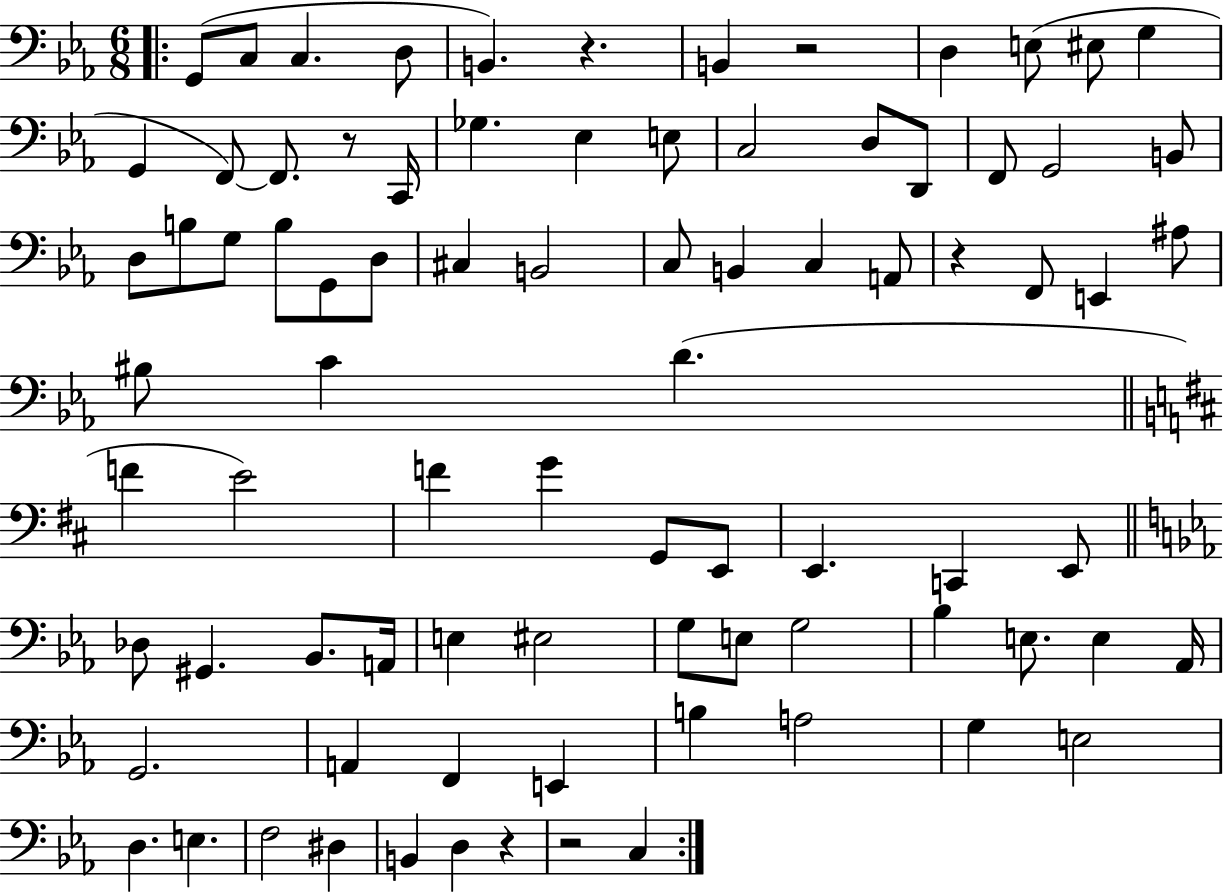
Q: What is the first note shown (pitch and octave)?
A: G2